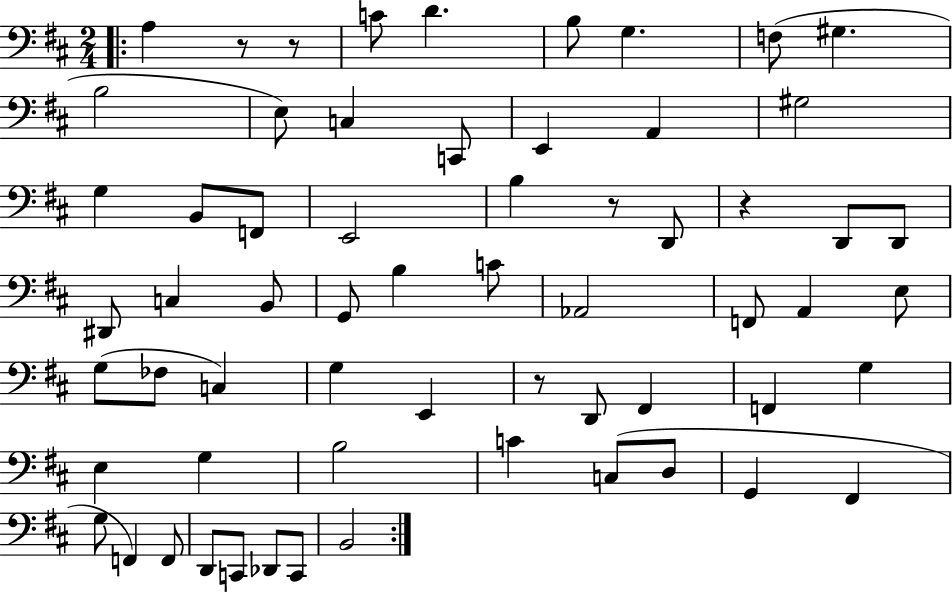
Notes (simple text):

A3/q R/e R/e C4/e D4/q. B3/e G3/q. F3/e G#3/q. B3/h E3/e C3/q C2/e E2/q A2/q G#3/h G3/q B2/e F2/e E2/h B3/q R/e D2/e R/q D2/e D2/e D#2/e C3/q B2/e G2/e B3/q C4/e Ab2/h F2/e A2/q E3/e G3/e Fb3/e C3/q G3/q E2/q R/e D2/e F#2/q F2/q G3/q E3/q G3/q B3/h C4/q C3/e D3/e G2/q F#2/q G3/e F2/q F2/e D2/e C2/e Db2/e C2/e B2/h